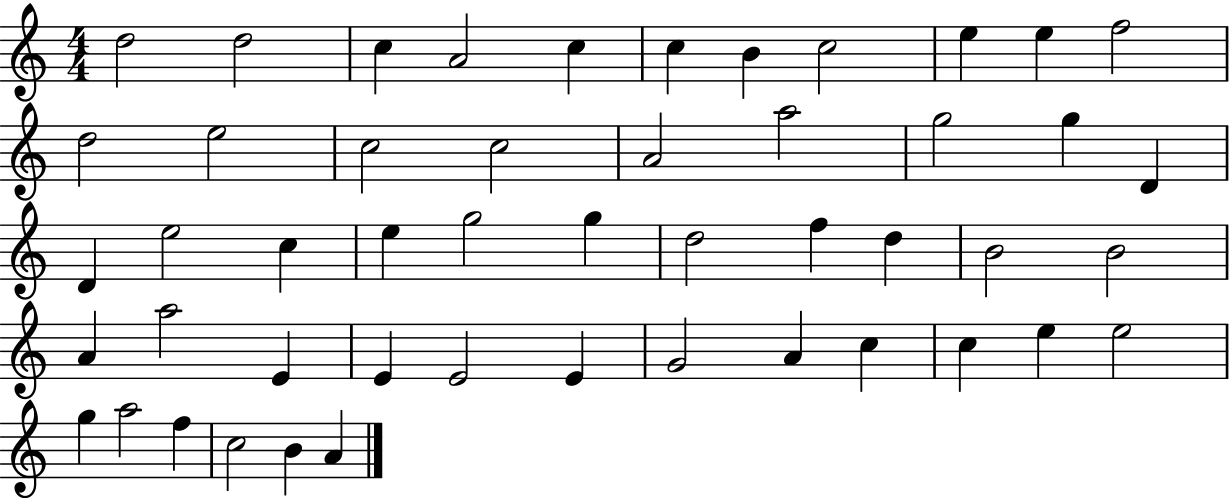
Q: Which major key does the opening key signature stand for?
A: C major